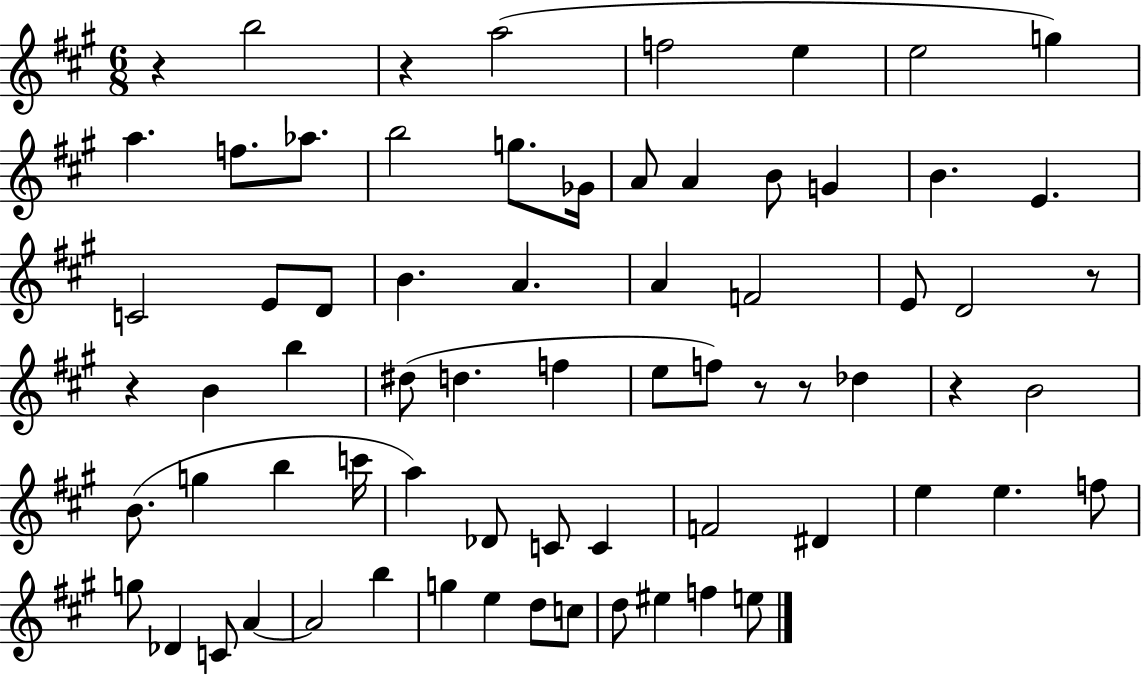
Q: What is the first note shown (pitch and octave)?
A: B5